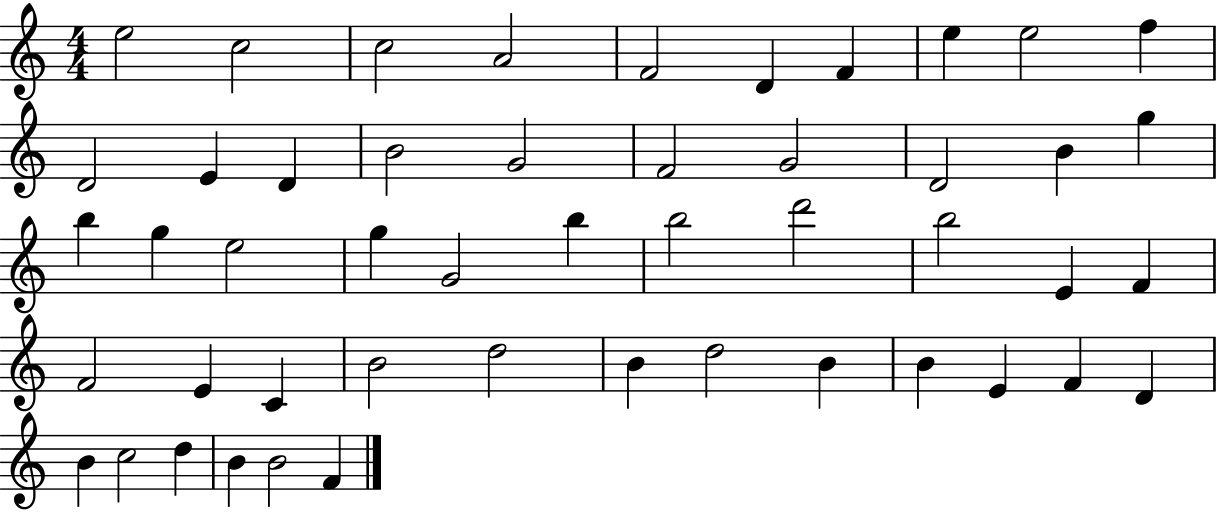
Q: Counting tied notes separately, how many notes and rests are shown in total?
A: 49